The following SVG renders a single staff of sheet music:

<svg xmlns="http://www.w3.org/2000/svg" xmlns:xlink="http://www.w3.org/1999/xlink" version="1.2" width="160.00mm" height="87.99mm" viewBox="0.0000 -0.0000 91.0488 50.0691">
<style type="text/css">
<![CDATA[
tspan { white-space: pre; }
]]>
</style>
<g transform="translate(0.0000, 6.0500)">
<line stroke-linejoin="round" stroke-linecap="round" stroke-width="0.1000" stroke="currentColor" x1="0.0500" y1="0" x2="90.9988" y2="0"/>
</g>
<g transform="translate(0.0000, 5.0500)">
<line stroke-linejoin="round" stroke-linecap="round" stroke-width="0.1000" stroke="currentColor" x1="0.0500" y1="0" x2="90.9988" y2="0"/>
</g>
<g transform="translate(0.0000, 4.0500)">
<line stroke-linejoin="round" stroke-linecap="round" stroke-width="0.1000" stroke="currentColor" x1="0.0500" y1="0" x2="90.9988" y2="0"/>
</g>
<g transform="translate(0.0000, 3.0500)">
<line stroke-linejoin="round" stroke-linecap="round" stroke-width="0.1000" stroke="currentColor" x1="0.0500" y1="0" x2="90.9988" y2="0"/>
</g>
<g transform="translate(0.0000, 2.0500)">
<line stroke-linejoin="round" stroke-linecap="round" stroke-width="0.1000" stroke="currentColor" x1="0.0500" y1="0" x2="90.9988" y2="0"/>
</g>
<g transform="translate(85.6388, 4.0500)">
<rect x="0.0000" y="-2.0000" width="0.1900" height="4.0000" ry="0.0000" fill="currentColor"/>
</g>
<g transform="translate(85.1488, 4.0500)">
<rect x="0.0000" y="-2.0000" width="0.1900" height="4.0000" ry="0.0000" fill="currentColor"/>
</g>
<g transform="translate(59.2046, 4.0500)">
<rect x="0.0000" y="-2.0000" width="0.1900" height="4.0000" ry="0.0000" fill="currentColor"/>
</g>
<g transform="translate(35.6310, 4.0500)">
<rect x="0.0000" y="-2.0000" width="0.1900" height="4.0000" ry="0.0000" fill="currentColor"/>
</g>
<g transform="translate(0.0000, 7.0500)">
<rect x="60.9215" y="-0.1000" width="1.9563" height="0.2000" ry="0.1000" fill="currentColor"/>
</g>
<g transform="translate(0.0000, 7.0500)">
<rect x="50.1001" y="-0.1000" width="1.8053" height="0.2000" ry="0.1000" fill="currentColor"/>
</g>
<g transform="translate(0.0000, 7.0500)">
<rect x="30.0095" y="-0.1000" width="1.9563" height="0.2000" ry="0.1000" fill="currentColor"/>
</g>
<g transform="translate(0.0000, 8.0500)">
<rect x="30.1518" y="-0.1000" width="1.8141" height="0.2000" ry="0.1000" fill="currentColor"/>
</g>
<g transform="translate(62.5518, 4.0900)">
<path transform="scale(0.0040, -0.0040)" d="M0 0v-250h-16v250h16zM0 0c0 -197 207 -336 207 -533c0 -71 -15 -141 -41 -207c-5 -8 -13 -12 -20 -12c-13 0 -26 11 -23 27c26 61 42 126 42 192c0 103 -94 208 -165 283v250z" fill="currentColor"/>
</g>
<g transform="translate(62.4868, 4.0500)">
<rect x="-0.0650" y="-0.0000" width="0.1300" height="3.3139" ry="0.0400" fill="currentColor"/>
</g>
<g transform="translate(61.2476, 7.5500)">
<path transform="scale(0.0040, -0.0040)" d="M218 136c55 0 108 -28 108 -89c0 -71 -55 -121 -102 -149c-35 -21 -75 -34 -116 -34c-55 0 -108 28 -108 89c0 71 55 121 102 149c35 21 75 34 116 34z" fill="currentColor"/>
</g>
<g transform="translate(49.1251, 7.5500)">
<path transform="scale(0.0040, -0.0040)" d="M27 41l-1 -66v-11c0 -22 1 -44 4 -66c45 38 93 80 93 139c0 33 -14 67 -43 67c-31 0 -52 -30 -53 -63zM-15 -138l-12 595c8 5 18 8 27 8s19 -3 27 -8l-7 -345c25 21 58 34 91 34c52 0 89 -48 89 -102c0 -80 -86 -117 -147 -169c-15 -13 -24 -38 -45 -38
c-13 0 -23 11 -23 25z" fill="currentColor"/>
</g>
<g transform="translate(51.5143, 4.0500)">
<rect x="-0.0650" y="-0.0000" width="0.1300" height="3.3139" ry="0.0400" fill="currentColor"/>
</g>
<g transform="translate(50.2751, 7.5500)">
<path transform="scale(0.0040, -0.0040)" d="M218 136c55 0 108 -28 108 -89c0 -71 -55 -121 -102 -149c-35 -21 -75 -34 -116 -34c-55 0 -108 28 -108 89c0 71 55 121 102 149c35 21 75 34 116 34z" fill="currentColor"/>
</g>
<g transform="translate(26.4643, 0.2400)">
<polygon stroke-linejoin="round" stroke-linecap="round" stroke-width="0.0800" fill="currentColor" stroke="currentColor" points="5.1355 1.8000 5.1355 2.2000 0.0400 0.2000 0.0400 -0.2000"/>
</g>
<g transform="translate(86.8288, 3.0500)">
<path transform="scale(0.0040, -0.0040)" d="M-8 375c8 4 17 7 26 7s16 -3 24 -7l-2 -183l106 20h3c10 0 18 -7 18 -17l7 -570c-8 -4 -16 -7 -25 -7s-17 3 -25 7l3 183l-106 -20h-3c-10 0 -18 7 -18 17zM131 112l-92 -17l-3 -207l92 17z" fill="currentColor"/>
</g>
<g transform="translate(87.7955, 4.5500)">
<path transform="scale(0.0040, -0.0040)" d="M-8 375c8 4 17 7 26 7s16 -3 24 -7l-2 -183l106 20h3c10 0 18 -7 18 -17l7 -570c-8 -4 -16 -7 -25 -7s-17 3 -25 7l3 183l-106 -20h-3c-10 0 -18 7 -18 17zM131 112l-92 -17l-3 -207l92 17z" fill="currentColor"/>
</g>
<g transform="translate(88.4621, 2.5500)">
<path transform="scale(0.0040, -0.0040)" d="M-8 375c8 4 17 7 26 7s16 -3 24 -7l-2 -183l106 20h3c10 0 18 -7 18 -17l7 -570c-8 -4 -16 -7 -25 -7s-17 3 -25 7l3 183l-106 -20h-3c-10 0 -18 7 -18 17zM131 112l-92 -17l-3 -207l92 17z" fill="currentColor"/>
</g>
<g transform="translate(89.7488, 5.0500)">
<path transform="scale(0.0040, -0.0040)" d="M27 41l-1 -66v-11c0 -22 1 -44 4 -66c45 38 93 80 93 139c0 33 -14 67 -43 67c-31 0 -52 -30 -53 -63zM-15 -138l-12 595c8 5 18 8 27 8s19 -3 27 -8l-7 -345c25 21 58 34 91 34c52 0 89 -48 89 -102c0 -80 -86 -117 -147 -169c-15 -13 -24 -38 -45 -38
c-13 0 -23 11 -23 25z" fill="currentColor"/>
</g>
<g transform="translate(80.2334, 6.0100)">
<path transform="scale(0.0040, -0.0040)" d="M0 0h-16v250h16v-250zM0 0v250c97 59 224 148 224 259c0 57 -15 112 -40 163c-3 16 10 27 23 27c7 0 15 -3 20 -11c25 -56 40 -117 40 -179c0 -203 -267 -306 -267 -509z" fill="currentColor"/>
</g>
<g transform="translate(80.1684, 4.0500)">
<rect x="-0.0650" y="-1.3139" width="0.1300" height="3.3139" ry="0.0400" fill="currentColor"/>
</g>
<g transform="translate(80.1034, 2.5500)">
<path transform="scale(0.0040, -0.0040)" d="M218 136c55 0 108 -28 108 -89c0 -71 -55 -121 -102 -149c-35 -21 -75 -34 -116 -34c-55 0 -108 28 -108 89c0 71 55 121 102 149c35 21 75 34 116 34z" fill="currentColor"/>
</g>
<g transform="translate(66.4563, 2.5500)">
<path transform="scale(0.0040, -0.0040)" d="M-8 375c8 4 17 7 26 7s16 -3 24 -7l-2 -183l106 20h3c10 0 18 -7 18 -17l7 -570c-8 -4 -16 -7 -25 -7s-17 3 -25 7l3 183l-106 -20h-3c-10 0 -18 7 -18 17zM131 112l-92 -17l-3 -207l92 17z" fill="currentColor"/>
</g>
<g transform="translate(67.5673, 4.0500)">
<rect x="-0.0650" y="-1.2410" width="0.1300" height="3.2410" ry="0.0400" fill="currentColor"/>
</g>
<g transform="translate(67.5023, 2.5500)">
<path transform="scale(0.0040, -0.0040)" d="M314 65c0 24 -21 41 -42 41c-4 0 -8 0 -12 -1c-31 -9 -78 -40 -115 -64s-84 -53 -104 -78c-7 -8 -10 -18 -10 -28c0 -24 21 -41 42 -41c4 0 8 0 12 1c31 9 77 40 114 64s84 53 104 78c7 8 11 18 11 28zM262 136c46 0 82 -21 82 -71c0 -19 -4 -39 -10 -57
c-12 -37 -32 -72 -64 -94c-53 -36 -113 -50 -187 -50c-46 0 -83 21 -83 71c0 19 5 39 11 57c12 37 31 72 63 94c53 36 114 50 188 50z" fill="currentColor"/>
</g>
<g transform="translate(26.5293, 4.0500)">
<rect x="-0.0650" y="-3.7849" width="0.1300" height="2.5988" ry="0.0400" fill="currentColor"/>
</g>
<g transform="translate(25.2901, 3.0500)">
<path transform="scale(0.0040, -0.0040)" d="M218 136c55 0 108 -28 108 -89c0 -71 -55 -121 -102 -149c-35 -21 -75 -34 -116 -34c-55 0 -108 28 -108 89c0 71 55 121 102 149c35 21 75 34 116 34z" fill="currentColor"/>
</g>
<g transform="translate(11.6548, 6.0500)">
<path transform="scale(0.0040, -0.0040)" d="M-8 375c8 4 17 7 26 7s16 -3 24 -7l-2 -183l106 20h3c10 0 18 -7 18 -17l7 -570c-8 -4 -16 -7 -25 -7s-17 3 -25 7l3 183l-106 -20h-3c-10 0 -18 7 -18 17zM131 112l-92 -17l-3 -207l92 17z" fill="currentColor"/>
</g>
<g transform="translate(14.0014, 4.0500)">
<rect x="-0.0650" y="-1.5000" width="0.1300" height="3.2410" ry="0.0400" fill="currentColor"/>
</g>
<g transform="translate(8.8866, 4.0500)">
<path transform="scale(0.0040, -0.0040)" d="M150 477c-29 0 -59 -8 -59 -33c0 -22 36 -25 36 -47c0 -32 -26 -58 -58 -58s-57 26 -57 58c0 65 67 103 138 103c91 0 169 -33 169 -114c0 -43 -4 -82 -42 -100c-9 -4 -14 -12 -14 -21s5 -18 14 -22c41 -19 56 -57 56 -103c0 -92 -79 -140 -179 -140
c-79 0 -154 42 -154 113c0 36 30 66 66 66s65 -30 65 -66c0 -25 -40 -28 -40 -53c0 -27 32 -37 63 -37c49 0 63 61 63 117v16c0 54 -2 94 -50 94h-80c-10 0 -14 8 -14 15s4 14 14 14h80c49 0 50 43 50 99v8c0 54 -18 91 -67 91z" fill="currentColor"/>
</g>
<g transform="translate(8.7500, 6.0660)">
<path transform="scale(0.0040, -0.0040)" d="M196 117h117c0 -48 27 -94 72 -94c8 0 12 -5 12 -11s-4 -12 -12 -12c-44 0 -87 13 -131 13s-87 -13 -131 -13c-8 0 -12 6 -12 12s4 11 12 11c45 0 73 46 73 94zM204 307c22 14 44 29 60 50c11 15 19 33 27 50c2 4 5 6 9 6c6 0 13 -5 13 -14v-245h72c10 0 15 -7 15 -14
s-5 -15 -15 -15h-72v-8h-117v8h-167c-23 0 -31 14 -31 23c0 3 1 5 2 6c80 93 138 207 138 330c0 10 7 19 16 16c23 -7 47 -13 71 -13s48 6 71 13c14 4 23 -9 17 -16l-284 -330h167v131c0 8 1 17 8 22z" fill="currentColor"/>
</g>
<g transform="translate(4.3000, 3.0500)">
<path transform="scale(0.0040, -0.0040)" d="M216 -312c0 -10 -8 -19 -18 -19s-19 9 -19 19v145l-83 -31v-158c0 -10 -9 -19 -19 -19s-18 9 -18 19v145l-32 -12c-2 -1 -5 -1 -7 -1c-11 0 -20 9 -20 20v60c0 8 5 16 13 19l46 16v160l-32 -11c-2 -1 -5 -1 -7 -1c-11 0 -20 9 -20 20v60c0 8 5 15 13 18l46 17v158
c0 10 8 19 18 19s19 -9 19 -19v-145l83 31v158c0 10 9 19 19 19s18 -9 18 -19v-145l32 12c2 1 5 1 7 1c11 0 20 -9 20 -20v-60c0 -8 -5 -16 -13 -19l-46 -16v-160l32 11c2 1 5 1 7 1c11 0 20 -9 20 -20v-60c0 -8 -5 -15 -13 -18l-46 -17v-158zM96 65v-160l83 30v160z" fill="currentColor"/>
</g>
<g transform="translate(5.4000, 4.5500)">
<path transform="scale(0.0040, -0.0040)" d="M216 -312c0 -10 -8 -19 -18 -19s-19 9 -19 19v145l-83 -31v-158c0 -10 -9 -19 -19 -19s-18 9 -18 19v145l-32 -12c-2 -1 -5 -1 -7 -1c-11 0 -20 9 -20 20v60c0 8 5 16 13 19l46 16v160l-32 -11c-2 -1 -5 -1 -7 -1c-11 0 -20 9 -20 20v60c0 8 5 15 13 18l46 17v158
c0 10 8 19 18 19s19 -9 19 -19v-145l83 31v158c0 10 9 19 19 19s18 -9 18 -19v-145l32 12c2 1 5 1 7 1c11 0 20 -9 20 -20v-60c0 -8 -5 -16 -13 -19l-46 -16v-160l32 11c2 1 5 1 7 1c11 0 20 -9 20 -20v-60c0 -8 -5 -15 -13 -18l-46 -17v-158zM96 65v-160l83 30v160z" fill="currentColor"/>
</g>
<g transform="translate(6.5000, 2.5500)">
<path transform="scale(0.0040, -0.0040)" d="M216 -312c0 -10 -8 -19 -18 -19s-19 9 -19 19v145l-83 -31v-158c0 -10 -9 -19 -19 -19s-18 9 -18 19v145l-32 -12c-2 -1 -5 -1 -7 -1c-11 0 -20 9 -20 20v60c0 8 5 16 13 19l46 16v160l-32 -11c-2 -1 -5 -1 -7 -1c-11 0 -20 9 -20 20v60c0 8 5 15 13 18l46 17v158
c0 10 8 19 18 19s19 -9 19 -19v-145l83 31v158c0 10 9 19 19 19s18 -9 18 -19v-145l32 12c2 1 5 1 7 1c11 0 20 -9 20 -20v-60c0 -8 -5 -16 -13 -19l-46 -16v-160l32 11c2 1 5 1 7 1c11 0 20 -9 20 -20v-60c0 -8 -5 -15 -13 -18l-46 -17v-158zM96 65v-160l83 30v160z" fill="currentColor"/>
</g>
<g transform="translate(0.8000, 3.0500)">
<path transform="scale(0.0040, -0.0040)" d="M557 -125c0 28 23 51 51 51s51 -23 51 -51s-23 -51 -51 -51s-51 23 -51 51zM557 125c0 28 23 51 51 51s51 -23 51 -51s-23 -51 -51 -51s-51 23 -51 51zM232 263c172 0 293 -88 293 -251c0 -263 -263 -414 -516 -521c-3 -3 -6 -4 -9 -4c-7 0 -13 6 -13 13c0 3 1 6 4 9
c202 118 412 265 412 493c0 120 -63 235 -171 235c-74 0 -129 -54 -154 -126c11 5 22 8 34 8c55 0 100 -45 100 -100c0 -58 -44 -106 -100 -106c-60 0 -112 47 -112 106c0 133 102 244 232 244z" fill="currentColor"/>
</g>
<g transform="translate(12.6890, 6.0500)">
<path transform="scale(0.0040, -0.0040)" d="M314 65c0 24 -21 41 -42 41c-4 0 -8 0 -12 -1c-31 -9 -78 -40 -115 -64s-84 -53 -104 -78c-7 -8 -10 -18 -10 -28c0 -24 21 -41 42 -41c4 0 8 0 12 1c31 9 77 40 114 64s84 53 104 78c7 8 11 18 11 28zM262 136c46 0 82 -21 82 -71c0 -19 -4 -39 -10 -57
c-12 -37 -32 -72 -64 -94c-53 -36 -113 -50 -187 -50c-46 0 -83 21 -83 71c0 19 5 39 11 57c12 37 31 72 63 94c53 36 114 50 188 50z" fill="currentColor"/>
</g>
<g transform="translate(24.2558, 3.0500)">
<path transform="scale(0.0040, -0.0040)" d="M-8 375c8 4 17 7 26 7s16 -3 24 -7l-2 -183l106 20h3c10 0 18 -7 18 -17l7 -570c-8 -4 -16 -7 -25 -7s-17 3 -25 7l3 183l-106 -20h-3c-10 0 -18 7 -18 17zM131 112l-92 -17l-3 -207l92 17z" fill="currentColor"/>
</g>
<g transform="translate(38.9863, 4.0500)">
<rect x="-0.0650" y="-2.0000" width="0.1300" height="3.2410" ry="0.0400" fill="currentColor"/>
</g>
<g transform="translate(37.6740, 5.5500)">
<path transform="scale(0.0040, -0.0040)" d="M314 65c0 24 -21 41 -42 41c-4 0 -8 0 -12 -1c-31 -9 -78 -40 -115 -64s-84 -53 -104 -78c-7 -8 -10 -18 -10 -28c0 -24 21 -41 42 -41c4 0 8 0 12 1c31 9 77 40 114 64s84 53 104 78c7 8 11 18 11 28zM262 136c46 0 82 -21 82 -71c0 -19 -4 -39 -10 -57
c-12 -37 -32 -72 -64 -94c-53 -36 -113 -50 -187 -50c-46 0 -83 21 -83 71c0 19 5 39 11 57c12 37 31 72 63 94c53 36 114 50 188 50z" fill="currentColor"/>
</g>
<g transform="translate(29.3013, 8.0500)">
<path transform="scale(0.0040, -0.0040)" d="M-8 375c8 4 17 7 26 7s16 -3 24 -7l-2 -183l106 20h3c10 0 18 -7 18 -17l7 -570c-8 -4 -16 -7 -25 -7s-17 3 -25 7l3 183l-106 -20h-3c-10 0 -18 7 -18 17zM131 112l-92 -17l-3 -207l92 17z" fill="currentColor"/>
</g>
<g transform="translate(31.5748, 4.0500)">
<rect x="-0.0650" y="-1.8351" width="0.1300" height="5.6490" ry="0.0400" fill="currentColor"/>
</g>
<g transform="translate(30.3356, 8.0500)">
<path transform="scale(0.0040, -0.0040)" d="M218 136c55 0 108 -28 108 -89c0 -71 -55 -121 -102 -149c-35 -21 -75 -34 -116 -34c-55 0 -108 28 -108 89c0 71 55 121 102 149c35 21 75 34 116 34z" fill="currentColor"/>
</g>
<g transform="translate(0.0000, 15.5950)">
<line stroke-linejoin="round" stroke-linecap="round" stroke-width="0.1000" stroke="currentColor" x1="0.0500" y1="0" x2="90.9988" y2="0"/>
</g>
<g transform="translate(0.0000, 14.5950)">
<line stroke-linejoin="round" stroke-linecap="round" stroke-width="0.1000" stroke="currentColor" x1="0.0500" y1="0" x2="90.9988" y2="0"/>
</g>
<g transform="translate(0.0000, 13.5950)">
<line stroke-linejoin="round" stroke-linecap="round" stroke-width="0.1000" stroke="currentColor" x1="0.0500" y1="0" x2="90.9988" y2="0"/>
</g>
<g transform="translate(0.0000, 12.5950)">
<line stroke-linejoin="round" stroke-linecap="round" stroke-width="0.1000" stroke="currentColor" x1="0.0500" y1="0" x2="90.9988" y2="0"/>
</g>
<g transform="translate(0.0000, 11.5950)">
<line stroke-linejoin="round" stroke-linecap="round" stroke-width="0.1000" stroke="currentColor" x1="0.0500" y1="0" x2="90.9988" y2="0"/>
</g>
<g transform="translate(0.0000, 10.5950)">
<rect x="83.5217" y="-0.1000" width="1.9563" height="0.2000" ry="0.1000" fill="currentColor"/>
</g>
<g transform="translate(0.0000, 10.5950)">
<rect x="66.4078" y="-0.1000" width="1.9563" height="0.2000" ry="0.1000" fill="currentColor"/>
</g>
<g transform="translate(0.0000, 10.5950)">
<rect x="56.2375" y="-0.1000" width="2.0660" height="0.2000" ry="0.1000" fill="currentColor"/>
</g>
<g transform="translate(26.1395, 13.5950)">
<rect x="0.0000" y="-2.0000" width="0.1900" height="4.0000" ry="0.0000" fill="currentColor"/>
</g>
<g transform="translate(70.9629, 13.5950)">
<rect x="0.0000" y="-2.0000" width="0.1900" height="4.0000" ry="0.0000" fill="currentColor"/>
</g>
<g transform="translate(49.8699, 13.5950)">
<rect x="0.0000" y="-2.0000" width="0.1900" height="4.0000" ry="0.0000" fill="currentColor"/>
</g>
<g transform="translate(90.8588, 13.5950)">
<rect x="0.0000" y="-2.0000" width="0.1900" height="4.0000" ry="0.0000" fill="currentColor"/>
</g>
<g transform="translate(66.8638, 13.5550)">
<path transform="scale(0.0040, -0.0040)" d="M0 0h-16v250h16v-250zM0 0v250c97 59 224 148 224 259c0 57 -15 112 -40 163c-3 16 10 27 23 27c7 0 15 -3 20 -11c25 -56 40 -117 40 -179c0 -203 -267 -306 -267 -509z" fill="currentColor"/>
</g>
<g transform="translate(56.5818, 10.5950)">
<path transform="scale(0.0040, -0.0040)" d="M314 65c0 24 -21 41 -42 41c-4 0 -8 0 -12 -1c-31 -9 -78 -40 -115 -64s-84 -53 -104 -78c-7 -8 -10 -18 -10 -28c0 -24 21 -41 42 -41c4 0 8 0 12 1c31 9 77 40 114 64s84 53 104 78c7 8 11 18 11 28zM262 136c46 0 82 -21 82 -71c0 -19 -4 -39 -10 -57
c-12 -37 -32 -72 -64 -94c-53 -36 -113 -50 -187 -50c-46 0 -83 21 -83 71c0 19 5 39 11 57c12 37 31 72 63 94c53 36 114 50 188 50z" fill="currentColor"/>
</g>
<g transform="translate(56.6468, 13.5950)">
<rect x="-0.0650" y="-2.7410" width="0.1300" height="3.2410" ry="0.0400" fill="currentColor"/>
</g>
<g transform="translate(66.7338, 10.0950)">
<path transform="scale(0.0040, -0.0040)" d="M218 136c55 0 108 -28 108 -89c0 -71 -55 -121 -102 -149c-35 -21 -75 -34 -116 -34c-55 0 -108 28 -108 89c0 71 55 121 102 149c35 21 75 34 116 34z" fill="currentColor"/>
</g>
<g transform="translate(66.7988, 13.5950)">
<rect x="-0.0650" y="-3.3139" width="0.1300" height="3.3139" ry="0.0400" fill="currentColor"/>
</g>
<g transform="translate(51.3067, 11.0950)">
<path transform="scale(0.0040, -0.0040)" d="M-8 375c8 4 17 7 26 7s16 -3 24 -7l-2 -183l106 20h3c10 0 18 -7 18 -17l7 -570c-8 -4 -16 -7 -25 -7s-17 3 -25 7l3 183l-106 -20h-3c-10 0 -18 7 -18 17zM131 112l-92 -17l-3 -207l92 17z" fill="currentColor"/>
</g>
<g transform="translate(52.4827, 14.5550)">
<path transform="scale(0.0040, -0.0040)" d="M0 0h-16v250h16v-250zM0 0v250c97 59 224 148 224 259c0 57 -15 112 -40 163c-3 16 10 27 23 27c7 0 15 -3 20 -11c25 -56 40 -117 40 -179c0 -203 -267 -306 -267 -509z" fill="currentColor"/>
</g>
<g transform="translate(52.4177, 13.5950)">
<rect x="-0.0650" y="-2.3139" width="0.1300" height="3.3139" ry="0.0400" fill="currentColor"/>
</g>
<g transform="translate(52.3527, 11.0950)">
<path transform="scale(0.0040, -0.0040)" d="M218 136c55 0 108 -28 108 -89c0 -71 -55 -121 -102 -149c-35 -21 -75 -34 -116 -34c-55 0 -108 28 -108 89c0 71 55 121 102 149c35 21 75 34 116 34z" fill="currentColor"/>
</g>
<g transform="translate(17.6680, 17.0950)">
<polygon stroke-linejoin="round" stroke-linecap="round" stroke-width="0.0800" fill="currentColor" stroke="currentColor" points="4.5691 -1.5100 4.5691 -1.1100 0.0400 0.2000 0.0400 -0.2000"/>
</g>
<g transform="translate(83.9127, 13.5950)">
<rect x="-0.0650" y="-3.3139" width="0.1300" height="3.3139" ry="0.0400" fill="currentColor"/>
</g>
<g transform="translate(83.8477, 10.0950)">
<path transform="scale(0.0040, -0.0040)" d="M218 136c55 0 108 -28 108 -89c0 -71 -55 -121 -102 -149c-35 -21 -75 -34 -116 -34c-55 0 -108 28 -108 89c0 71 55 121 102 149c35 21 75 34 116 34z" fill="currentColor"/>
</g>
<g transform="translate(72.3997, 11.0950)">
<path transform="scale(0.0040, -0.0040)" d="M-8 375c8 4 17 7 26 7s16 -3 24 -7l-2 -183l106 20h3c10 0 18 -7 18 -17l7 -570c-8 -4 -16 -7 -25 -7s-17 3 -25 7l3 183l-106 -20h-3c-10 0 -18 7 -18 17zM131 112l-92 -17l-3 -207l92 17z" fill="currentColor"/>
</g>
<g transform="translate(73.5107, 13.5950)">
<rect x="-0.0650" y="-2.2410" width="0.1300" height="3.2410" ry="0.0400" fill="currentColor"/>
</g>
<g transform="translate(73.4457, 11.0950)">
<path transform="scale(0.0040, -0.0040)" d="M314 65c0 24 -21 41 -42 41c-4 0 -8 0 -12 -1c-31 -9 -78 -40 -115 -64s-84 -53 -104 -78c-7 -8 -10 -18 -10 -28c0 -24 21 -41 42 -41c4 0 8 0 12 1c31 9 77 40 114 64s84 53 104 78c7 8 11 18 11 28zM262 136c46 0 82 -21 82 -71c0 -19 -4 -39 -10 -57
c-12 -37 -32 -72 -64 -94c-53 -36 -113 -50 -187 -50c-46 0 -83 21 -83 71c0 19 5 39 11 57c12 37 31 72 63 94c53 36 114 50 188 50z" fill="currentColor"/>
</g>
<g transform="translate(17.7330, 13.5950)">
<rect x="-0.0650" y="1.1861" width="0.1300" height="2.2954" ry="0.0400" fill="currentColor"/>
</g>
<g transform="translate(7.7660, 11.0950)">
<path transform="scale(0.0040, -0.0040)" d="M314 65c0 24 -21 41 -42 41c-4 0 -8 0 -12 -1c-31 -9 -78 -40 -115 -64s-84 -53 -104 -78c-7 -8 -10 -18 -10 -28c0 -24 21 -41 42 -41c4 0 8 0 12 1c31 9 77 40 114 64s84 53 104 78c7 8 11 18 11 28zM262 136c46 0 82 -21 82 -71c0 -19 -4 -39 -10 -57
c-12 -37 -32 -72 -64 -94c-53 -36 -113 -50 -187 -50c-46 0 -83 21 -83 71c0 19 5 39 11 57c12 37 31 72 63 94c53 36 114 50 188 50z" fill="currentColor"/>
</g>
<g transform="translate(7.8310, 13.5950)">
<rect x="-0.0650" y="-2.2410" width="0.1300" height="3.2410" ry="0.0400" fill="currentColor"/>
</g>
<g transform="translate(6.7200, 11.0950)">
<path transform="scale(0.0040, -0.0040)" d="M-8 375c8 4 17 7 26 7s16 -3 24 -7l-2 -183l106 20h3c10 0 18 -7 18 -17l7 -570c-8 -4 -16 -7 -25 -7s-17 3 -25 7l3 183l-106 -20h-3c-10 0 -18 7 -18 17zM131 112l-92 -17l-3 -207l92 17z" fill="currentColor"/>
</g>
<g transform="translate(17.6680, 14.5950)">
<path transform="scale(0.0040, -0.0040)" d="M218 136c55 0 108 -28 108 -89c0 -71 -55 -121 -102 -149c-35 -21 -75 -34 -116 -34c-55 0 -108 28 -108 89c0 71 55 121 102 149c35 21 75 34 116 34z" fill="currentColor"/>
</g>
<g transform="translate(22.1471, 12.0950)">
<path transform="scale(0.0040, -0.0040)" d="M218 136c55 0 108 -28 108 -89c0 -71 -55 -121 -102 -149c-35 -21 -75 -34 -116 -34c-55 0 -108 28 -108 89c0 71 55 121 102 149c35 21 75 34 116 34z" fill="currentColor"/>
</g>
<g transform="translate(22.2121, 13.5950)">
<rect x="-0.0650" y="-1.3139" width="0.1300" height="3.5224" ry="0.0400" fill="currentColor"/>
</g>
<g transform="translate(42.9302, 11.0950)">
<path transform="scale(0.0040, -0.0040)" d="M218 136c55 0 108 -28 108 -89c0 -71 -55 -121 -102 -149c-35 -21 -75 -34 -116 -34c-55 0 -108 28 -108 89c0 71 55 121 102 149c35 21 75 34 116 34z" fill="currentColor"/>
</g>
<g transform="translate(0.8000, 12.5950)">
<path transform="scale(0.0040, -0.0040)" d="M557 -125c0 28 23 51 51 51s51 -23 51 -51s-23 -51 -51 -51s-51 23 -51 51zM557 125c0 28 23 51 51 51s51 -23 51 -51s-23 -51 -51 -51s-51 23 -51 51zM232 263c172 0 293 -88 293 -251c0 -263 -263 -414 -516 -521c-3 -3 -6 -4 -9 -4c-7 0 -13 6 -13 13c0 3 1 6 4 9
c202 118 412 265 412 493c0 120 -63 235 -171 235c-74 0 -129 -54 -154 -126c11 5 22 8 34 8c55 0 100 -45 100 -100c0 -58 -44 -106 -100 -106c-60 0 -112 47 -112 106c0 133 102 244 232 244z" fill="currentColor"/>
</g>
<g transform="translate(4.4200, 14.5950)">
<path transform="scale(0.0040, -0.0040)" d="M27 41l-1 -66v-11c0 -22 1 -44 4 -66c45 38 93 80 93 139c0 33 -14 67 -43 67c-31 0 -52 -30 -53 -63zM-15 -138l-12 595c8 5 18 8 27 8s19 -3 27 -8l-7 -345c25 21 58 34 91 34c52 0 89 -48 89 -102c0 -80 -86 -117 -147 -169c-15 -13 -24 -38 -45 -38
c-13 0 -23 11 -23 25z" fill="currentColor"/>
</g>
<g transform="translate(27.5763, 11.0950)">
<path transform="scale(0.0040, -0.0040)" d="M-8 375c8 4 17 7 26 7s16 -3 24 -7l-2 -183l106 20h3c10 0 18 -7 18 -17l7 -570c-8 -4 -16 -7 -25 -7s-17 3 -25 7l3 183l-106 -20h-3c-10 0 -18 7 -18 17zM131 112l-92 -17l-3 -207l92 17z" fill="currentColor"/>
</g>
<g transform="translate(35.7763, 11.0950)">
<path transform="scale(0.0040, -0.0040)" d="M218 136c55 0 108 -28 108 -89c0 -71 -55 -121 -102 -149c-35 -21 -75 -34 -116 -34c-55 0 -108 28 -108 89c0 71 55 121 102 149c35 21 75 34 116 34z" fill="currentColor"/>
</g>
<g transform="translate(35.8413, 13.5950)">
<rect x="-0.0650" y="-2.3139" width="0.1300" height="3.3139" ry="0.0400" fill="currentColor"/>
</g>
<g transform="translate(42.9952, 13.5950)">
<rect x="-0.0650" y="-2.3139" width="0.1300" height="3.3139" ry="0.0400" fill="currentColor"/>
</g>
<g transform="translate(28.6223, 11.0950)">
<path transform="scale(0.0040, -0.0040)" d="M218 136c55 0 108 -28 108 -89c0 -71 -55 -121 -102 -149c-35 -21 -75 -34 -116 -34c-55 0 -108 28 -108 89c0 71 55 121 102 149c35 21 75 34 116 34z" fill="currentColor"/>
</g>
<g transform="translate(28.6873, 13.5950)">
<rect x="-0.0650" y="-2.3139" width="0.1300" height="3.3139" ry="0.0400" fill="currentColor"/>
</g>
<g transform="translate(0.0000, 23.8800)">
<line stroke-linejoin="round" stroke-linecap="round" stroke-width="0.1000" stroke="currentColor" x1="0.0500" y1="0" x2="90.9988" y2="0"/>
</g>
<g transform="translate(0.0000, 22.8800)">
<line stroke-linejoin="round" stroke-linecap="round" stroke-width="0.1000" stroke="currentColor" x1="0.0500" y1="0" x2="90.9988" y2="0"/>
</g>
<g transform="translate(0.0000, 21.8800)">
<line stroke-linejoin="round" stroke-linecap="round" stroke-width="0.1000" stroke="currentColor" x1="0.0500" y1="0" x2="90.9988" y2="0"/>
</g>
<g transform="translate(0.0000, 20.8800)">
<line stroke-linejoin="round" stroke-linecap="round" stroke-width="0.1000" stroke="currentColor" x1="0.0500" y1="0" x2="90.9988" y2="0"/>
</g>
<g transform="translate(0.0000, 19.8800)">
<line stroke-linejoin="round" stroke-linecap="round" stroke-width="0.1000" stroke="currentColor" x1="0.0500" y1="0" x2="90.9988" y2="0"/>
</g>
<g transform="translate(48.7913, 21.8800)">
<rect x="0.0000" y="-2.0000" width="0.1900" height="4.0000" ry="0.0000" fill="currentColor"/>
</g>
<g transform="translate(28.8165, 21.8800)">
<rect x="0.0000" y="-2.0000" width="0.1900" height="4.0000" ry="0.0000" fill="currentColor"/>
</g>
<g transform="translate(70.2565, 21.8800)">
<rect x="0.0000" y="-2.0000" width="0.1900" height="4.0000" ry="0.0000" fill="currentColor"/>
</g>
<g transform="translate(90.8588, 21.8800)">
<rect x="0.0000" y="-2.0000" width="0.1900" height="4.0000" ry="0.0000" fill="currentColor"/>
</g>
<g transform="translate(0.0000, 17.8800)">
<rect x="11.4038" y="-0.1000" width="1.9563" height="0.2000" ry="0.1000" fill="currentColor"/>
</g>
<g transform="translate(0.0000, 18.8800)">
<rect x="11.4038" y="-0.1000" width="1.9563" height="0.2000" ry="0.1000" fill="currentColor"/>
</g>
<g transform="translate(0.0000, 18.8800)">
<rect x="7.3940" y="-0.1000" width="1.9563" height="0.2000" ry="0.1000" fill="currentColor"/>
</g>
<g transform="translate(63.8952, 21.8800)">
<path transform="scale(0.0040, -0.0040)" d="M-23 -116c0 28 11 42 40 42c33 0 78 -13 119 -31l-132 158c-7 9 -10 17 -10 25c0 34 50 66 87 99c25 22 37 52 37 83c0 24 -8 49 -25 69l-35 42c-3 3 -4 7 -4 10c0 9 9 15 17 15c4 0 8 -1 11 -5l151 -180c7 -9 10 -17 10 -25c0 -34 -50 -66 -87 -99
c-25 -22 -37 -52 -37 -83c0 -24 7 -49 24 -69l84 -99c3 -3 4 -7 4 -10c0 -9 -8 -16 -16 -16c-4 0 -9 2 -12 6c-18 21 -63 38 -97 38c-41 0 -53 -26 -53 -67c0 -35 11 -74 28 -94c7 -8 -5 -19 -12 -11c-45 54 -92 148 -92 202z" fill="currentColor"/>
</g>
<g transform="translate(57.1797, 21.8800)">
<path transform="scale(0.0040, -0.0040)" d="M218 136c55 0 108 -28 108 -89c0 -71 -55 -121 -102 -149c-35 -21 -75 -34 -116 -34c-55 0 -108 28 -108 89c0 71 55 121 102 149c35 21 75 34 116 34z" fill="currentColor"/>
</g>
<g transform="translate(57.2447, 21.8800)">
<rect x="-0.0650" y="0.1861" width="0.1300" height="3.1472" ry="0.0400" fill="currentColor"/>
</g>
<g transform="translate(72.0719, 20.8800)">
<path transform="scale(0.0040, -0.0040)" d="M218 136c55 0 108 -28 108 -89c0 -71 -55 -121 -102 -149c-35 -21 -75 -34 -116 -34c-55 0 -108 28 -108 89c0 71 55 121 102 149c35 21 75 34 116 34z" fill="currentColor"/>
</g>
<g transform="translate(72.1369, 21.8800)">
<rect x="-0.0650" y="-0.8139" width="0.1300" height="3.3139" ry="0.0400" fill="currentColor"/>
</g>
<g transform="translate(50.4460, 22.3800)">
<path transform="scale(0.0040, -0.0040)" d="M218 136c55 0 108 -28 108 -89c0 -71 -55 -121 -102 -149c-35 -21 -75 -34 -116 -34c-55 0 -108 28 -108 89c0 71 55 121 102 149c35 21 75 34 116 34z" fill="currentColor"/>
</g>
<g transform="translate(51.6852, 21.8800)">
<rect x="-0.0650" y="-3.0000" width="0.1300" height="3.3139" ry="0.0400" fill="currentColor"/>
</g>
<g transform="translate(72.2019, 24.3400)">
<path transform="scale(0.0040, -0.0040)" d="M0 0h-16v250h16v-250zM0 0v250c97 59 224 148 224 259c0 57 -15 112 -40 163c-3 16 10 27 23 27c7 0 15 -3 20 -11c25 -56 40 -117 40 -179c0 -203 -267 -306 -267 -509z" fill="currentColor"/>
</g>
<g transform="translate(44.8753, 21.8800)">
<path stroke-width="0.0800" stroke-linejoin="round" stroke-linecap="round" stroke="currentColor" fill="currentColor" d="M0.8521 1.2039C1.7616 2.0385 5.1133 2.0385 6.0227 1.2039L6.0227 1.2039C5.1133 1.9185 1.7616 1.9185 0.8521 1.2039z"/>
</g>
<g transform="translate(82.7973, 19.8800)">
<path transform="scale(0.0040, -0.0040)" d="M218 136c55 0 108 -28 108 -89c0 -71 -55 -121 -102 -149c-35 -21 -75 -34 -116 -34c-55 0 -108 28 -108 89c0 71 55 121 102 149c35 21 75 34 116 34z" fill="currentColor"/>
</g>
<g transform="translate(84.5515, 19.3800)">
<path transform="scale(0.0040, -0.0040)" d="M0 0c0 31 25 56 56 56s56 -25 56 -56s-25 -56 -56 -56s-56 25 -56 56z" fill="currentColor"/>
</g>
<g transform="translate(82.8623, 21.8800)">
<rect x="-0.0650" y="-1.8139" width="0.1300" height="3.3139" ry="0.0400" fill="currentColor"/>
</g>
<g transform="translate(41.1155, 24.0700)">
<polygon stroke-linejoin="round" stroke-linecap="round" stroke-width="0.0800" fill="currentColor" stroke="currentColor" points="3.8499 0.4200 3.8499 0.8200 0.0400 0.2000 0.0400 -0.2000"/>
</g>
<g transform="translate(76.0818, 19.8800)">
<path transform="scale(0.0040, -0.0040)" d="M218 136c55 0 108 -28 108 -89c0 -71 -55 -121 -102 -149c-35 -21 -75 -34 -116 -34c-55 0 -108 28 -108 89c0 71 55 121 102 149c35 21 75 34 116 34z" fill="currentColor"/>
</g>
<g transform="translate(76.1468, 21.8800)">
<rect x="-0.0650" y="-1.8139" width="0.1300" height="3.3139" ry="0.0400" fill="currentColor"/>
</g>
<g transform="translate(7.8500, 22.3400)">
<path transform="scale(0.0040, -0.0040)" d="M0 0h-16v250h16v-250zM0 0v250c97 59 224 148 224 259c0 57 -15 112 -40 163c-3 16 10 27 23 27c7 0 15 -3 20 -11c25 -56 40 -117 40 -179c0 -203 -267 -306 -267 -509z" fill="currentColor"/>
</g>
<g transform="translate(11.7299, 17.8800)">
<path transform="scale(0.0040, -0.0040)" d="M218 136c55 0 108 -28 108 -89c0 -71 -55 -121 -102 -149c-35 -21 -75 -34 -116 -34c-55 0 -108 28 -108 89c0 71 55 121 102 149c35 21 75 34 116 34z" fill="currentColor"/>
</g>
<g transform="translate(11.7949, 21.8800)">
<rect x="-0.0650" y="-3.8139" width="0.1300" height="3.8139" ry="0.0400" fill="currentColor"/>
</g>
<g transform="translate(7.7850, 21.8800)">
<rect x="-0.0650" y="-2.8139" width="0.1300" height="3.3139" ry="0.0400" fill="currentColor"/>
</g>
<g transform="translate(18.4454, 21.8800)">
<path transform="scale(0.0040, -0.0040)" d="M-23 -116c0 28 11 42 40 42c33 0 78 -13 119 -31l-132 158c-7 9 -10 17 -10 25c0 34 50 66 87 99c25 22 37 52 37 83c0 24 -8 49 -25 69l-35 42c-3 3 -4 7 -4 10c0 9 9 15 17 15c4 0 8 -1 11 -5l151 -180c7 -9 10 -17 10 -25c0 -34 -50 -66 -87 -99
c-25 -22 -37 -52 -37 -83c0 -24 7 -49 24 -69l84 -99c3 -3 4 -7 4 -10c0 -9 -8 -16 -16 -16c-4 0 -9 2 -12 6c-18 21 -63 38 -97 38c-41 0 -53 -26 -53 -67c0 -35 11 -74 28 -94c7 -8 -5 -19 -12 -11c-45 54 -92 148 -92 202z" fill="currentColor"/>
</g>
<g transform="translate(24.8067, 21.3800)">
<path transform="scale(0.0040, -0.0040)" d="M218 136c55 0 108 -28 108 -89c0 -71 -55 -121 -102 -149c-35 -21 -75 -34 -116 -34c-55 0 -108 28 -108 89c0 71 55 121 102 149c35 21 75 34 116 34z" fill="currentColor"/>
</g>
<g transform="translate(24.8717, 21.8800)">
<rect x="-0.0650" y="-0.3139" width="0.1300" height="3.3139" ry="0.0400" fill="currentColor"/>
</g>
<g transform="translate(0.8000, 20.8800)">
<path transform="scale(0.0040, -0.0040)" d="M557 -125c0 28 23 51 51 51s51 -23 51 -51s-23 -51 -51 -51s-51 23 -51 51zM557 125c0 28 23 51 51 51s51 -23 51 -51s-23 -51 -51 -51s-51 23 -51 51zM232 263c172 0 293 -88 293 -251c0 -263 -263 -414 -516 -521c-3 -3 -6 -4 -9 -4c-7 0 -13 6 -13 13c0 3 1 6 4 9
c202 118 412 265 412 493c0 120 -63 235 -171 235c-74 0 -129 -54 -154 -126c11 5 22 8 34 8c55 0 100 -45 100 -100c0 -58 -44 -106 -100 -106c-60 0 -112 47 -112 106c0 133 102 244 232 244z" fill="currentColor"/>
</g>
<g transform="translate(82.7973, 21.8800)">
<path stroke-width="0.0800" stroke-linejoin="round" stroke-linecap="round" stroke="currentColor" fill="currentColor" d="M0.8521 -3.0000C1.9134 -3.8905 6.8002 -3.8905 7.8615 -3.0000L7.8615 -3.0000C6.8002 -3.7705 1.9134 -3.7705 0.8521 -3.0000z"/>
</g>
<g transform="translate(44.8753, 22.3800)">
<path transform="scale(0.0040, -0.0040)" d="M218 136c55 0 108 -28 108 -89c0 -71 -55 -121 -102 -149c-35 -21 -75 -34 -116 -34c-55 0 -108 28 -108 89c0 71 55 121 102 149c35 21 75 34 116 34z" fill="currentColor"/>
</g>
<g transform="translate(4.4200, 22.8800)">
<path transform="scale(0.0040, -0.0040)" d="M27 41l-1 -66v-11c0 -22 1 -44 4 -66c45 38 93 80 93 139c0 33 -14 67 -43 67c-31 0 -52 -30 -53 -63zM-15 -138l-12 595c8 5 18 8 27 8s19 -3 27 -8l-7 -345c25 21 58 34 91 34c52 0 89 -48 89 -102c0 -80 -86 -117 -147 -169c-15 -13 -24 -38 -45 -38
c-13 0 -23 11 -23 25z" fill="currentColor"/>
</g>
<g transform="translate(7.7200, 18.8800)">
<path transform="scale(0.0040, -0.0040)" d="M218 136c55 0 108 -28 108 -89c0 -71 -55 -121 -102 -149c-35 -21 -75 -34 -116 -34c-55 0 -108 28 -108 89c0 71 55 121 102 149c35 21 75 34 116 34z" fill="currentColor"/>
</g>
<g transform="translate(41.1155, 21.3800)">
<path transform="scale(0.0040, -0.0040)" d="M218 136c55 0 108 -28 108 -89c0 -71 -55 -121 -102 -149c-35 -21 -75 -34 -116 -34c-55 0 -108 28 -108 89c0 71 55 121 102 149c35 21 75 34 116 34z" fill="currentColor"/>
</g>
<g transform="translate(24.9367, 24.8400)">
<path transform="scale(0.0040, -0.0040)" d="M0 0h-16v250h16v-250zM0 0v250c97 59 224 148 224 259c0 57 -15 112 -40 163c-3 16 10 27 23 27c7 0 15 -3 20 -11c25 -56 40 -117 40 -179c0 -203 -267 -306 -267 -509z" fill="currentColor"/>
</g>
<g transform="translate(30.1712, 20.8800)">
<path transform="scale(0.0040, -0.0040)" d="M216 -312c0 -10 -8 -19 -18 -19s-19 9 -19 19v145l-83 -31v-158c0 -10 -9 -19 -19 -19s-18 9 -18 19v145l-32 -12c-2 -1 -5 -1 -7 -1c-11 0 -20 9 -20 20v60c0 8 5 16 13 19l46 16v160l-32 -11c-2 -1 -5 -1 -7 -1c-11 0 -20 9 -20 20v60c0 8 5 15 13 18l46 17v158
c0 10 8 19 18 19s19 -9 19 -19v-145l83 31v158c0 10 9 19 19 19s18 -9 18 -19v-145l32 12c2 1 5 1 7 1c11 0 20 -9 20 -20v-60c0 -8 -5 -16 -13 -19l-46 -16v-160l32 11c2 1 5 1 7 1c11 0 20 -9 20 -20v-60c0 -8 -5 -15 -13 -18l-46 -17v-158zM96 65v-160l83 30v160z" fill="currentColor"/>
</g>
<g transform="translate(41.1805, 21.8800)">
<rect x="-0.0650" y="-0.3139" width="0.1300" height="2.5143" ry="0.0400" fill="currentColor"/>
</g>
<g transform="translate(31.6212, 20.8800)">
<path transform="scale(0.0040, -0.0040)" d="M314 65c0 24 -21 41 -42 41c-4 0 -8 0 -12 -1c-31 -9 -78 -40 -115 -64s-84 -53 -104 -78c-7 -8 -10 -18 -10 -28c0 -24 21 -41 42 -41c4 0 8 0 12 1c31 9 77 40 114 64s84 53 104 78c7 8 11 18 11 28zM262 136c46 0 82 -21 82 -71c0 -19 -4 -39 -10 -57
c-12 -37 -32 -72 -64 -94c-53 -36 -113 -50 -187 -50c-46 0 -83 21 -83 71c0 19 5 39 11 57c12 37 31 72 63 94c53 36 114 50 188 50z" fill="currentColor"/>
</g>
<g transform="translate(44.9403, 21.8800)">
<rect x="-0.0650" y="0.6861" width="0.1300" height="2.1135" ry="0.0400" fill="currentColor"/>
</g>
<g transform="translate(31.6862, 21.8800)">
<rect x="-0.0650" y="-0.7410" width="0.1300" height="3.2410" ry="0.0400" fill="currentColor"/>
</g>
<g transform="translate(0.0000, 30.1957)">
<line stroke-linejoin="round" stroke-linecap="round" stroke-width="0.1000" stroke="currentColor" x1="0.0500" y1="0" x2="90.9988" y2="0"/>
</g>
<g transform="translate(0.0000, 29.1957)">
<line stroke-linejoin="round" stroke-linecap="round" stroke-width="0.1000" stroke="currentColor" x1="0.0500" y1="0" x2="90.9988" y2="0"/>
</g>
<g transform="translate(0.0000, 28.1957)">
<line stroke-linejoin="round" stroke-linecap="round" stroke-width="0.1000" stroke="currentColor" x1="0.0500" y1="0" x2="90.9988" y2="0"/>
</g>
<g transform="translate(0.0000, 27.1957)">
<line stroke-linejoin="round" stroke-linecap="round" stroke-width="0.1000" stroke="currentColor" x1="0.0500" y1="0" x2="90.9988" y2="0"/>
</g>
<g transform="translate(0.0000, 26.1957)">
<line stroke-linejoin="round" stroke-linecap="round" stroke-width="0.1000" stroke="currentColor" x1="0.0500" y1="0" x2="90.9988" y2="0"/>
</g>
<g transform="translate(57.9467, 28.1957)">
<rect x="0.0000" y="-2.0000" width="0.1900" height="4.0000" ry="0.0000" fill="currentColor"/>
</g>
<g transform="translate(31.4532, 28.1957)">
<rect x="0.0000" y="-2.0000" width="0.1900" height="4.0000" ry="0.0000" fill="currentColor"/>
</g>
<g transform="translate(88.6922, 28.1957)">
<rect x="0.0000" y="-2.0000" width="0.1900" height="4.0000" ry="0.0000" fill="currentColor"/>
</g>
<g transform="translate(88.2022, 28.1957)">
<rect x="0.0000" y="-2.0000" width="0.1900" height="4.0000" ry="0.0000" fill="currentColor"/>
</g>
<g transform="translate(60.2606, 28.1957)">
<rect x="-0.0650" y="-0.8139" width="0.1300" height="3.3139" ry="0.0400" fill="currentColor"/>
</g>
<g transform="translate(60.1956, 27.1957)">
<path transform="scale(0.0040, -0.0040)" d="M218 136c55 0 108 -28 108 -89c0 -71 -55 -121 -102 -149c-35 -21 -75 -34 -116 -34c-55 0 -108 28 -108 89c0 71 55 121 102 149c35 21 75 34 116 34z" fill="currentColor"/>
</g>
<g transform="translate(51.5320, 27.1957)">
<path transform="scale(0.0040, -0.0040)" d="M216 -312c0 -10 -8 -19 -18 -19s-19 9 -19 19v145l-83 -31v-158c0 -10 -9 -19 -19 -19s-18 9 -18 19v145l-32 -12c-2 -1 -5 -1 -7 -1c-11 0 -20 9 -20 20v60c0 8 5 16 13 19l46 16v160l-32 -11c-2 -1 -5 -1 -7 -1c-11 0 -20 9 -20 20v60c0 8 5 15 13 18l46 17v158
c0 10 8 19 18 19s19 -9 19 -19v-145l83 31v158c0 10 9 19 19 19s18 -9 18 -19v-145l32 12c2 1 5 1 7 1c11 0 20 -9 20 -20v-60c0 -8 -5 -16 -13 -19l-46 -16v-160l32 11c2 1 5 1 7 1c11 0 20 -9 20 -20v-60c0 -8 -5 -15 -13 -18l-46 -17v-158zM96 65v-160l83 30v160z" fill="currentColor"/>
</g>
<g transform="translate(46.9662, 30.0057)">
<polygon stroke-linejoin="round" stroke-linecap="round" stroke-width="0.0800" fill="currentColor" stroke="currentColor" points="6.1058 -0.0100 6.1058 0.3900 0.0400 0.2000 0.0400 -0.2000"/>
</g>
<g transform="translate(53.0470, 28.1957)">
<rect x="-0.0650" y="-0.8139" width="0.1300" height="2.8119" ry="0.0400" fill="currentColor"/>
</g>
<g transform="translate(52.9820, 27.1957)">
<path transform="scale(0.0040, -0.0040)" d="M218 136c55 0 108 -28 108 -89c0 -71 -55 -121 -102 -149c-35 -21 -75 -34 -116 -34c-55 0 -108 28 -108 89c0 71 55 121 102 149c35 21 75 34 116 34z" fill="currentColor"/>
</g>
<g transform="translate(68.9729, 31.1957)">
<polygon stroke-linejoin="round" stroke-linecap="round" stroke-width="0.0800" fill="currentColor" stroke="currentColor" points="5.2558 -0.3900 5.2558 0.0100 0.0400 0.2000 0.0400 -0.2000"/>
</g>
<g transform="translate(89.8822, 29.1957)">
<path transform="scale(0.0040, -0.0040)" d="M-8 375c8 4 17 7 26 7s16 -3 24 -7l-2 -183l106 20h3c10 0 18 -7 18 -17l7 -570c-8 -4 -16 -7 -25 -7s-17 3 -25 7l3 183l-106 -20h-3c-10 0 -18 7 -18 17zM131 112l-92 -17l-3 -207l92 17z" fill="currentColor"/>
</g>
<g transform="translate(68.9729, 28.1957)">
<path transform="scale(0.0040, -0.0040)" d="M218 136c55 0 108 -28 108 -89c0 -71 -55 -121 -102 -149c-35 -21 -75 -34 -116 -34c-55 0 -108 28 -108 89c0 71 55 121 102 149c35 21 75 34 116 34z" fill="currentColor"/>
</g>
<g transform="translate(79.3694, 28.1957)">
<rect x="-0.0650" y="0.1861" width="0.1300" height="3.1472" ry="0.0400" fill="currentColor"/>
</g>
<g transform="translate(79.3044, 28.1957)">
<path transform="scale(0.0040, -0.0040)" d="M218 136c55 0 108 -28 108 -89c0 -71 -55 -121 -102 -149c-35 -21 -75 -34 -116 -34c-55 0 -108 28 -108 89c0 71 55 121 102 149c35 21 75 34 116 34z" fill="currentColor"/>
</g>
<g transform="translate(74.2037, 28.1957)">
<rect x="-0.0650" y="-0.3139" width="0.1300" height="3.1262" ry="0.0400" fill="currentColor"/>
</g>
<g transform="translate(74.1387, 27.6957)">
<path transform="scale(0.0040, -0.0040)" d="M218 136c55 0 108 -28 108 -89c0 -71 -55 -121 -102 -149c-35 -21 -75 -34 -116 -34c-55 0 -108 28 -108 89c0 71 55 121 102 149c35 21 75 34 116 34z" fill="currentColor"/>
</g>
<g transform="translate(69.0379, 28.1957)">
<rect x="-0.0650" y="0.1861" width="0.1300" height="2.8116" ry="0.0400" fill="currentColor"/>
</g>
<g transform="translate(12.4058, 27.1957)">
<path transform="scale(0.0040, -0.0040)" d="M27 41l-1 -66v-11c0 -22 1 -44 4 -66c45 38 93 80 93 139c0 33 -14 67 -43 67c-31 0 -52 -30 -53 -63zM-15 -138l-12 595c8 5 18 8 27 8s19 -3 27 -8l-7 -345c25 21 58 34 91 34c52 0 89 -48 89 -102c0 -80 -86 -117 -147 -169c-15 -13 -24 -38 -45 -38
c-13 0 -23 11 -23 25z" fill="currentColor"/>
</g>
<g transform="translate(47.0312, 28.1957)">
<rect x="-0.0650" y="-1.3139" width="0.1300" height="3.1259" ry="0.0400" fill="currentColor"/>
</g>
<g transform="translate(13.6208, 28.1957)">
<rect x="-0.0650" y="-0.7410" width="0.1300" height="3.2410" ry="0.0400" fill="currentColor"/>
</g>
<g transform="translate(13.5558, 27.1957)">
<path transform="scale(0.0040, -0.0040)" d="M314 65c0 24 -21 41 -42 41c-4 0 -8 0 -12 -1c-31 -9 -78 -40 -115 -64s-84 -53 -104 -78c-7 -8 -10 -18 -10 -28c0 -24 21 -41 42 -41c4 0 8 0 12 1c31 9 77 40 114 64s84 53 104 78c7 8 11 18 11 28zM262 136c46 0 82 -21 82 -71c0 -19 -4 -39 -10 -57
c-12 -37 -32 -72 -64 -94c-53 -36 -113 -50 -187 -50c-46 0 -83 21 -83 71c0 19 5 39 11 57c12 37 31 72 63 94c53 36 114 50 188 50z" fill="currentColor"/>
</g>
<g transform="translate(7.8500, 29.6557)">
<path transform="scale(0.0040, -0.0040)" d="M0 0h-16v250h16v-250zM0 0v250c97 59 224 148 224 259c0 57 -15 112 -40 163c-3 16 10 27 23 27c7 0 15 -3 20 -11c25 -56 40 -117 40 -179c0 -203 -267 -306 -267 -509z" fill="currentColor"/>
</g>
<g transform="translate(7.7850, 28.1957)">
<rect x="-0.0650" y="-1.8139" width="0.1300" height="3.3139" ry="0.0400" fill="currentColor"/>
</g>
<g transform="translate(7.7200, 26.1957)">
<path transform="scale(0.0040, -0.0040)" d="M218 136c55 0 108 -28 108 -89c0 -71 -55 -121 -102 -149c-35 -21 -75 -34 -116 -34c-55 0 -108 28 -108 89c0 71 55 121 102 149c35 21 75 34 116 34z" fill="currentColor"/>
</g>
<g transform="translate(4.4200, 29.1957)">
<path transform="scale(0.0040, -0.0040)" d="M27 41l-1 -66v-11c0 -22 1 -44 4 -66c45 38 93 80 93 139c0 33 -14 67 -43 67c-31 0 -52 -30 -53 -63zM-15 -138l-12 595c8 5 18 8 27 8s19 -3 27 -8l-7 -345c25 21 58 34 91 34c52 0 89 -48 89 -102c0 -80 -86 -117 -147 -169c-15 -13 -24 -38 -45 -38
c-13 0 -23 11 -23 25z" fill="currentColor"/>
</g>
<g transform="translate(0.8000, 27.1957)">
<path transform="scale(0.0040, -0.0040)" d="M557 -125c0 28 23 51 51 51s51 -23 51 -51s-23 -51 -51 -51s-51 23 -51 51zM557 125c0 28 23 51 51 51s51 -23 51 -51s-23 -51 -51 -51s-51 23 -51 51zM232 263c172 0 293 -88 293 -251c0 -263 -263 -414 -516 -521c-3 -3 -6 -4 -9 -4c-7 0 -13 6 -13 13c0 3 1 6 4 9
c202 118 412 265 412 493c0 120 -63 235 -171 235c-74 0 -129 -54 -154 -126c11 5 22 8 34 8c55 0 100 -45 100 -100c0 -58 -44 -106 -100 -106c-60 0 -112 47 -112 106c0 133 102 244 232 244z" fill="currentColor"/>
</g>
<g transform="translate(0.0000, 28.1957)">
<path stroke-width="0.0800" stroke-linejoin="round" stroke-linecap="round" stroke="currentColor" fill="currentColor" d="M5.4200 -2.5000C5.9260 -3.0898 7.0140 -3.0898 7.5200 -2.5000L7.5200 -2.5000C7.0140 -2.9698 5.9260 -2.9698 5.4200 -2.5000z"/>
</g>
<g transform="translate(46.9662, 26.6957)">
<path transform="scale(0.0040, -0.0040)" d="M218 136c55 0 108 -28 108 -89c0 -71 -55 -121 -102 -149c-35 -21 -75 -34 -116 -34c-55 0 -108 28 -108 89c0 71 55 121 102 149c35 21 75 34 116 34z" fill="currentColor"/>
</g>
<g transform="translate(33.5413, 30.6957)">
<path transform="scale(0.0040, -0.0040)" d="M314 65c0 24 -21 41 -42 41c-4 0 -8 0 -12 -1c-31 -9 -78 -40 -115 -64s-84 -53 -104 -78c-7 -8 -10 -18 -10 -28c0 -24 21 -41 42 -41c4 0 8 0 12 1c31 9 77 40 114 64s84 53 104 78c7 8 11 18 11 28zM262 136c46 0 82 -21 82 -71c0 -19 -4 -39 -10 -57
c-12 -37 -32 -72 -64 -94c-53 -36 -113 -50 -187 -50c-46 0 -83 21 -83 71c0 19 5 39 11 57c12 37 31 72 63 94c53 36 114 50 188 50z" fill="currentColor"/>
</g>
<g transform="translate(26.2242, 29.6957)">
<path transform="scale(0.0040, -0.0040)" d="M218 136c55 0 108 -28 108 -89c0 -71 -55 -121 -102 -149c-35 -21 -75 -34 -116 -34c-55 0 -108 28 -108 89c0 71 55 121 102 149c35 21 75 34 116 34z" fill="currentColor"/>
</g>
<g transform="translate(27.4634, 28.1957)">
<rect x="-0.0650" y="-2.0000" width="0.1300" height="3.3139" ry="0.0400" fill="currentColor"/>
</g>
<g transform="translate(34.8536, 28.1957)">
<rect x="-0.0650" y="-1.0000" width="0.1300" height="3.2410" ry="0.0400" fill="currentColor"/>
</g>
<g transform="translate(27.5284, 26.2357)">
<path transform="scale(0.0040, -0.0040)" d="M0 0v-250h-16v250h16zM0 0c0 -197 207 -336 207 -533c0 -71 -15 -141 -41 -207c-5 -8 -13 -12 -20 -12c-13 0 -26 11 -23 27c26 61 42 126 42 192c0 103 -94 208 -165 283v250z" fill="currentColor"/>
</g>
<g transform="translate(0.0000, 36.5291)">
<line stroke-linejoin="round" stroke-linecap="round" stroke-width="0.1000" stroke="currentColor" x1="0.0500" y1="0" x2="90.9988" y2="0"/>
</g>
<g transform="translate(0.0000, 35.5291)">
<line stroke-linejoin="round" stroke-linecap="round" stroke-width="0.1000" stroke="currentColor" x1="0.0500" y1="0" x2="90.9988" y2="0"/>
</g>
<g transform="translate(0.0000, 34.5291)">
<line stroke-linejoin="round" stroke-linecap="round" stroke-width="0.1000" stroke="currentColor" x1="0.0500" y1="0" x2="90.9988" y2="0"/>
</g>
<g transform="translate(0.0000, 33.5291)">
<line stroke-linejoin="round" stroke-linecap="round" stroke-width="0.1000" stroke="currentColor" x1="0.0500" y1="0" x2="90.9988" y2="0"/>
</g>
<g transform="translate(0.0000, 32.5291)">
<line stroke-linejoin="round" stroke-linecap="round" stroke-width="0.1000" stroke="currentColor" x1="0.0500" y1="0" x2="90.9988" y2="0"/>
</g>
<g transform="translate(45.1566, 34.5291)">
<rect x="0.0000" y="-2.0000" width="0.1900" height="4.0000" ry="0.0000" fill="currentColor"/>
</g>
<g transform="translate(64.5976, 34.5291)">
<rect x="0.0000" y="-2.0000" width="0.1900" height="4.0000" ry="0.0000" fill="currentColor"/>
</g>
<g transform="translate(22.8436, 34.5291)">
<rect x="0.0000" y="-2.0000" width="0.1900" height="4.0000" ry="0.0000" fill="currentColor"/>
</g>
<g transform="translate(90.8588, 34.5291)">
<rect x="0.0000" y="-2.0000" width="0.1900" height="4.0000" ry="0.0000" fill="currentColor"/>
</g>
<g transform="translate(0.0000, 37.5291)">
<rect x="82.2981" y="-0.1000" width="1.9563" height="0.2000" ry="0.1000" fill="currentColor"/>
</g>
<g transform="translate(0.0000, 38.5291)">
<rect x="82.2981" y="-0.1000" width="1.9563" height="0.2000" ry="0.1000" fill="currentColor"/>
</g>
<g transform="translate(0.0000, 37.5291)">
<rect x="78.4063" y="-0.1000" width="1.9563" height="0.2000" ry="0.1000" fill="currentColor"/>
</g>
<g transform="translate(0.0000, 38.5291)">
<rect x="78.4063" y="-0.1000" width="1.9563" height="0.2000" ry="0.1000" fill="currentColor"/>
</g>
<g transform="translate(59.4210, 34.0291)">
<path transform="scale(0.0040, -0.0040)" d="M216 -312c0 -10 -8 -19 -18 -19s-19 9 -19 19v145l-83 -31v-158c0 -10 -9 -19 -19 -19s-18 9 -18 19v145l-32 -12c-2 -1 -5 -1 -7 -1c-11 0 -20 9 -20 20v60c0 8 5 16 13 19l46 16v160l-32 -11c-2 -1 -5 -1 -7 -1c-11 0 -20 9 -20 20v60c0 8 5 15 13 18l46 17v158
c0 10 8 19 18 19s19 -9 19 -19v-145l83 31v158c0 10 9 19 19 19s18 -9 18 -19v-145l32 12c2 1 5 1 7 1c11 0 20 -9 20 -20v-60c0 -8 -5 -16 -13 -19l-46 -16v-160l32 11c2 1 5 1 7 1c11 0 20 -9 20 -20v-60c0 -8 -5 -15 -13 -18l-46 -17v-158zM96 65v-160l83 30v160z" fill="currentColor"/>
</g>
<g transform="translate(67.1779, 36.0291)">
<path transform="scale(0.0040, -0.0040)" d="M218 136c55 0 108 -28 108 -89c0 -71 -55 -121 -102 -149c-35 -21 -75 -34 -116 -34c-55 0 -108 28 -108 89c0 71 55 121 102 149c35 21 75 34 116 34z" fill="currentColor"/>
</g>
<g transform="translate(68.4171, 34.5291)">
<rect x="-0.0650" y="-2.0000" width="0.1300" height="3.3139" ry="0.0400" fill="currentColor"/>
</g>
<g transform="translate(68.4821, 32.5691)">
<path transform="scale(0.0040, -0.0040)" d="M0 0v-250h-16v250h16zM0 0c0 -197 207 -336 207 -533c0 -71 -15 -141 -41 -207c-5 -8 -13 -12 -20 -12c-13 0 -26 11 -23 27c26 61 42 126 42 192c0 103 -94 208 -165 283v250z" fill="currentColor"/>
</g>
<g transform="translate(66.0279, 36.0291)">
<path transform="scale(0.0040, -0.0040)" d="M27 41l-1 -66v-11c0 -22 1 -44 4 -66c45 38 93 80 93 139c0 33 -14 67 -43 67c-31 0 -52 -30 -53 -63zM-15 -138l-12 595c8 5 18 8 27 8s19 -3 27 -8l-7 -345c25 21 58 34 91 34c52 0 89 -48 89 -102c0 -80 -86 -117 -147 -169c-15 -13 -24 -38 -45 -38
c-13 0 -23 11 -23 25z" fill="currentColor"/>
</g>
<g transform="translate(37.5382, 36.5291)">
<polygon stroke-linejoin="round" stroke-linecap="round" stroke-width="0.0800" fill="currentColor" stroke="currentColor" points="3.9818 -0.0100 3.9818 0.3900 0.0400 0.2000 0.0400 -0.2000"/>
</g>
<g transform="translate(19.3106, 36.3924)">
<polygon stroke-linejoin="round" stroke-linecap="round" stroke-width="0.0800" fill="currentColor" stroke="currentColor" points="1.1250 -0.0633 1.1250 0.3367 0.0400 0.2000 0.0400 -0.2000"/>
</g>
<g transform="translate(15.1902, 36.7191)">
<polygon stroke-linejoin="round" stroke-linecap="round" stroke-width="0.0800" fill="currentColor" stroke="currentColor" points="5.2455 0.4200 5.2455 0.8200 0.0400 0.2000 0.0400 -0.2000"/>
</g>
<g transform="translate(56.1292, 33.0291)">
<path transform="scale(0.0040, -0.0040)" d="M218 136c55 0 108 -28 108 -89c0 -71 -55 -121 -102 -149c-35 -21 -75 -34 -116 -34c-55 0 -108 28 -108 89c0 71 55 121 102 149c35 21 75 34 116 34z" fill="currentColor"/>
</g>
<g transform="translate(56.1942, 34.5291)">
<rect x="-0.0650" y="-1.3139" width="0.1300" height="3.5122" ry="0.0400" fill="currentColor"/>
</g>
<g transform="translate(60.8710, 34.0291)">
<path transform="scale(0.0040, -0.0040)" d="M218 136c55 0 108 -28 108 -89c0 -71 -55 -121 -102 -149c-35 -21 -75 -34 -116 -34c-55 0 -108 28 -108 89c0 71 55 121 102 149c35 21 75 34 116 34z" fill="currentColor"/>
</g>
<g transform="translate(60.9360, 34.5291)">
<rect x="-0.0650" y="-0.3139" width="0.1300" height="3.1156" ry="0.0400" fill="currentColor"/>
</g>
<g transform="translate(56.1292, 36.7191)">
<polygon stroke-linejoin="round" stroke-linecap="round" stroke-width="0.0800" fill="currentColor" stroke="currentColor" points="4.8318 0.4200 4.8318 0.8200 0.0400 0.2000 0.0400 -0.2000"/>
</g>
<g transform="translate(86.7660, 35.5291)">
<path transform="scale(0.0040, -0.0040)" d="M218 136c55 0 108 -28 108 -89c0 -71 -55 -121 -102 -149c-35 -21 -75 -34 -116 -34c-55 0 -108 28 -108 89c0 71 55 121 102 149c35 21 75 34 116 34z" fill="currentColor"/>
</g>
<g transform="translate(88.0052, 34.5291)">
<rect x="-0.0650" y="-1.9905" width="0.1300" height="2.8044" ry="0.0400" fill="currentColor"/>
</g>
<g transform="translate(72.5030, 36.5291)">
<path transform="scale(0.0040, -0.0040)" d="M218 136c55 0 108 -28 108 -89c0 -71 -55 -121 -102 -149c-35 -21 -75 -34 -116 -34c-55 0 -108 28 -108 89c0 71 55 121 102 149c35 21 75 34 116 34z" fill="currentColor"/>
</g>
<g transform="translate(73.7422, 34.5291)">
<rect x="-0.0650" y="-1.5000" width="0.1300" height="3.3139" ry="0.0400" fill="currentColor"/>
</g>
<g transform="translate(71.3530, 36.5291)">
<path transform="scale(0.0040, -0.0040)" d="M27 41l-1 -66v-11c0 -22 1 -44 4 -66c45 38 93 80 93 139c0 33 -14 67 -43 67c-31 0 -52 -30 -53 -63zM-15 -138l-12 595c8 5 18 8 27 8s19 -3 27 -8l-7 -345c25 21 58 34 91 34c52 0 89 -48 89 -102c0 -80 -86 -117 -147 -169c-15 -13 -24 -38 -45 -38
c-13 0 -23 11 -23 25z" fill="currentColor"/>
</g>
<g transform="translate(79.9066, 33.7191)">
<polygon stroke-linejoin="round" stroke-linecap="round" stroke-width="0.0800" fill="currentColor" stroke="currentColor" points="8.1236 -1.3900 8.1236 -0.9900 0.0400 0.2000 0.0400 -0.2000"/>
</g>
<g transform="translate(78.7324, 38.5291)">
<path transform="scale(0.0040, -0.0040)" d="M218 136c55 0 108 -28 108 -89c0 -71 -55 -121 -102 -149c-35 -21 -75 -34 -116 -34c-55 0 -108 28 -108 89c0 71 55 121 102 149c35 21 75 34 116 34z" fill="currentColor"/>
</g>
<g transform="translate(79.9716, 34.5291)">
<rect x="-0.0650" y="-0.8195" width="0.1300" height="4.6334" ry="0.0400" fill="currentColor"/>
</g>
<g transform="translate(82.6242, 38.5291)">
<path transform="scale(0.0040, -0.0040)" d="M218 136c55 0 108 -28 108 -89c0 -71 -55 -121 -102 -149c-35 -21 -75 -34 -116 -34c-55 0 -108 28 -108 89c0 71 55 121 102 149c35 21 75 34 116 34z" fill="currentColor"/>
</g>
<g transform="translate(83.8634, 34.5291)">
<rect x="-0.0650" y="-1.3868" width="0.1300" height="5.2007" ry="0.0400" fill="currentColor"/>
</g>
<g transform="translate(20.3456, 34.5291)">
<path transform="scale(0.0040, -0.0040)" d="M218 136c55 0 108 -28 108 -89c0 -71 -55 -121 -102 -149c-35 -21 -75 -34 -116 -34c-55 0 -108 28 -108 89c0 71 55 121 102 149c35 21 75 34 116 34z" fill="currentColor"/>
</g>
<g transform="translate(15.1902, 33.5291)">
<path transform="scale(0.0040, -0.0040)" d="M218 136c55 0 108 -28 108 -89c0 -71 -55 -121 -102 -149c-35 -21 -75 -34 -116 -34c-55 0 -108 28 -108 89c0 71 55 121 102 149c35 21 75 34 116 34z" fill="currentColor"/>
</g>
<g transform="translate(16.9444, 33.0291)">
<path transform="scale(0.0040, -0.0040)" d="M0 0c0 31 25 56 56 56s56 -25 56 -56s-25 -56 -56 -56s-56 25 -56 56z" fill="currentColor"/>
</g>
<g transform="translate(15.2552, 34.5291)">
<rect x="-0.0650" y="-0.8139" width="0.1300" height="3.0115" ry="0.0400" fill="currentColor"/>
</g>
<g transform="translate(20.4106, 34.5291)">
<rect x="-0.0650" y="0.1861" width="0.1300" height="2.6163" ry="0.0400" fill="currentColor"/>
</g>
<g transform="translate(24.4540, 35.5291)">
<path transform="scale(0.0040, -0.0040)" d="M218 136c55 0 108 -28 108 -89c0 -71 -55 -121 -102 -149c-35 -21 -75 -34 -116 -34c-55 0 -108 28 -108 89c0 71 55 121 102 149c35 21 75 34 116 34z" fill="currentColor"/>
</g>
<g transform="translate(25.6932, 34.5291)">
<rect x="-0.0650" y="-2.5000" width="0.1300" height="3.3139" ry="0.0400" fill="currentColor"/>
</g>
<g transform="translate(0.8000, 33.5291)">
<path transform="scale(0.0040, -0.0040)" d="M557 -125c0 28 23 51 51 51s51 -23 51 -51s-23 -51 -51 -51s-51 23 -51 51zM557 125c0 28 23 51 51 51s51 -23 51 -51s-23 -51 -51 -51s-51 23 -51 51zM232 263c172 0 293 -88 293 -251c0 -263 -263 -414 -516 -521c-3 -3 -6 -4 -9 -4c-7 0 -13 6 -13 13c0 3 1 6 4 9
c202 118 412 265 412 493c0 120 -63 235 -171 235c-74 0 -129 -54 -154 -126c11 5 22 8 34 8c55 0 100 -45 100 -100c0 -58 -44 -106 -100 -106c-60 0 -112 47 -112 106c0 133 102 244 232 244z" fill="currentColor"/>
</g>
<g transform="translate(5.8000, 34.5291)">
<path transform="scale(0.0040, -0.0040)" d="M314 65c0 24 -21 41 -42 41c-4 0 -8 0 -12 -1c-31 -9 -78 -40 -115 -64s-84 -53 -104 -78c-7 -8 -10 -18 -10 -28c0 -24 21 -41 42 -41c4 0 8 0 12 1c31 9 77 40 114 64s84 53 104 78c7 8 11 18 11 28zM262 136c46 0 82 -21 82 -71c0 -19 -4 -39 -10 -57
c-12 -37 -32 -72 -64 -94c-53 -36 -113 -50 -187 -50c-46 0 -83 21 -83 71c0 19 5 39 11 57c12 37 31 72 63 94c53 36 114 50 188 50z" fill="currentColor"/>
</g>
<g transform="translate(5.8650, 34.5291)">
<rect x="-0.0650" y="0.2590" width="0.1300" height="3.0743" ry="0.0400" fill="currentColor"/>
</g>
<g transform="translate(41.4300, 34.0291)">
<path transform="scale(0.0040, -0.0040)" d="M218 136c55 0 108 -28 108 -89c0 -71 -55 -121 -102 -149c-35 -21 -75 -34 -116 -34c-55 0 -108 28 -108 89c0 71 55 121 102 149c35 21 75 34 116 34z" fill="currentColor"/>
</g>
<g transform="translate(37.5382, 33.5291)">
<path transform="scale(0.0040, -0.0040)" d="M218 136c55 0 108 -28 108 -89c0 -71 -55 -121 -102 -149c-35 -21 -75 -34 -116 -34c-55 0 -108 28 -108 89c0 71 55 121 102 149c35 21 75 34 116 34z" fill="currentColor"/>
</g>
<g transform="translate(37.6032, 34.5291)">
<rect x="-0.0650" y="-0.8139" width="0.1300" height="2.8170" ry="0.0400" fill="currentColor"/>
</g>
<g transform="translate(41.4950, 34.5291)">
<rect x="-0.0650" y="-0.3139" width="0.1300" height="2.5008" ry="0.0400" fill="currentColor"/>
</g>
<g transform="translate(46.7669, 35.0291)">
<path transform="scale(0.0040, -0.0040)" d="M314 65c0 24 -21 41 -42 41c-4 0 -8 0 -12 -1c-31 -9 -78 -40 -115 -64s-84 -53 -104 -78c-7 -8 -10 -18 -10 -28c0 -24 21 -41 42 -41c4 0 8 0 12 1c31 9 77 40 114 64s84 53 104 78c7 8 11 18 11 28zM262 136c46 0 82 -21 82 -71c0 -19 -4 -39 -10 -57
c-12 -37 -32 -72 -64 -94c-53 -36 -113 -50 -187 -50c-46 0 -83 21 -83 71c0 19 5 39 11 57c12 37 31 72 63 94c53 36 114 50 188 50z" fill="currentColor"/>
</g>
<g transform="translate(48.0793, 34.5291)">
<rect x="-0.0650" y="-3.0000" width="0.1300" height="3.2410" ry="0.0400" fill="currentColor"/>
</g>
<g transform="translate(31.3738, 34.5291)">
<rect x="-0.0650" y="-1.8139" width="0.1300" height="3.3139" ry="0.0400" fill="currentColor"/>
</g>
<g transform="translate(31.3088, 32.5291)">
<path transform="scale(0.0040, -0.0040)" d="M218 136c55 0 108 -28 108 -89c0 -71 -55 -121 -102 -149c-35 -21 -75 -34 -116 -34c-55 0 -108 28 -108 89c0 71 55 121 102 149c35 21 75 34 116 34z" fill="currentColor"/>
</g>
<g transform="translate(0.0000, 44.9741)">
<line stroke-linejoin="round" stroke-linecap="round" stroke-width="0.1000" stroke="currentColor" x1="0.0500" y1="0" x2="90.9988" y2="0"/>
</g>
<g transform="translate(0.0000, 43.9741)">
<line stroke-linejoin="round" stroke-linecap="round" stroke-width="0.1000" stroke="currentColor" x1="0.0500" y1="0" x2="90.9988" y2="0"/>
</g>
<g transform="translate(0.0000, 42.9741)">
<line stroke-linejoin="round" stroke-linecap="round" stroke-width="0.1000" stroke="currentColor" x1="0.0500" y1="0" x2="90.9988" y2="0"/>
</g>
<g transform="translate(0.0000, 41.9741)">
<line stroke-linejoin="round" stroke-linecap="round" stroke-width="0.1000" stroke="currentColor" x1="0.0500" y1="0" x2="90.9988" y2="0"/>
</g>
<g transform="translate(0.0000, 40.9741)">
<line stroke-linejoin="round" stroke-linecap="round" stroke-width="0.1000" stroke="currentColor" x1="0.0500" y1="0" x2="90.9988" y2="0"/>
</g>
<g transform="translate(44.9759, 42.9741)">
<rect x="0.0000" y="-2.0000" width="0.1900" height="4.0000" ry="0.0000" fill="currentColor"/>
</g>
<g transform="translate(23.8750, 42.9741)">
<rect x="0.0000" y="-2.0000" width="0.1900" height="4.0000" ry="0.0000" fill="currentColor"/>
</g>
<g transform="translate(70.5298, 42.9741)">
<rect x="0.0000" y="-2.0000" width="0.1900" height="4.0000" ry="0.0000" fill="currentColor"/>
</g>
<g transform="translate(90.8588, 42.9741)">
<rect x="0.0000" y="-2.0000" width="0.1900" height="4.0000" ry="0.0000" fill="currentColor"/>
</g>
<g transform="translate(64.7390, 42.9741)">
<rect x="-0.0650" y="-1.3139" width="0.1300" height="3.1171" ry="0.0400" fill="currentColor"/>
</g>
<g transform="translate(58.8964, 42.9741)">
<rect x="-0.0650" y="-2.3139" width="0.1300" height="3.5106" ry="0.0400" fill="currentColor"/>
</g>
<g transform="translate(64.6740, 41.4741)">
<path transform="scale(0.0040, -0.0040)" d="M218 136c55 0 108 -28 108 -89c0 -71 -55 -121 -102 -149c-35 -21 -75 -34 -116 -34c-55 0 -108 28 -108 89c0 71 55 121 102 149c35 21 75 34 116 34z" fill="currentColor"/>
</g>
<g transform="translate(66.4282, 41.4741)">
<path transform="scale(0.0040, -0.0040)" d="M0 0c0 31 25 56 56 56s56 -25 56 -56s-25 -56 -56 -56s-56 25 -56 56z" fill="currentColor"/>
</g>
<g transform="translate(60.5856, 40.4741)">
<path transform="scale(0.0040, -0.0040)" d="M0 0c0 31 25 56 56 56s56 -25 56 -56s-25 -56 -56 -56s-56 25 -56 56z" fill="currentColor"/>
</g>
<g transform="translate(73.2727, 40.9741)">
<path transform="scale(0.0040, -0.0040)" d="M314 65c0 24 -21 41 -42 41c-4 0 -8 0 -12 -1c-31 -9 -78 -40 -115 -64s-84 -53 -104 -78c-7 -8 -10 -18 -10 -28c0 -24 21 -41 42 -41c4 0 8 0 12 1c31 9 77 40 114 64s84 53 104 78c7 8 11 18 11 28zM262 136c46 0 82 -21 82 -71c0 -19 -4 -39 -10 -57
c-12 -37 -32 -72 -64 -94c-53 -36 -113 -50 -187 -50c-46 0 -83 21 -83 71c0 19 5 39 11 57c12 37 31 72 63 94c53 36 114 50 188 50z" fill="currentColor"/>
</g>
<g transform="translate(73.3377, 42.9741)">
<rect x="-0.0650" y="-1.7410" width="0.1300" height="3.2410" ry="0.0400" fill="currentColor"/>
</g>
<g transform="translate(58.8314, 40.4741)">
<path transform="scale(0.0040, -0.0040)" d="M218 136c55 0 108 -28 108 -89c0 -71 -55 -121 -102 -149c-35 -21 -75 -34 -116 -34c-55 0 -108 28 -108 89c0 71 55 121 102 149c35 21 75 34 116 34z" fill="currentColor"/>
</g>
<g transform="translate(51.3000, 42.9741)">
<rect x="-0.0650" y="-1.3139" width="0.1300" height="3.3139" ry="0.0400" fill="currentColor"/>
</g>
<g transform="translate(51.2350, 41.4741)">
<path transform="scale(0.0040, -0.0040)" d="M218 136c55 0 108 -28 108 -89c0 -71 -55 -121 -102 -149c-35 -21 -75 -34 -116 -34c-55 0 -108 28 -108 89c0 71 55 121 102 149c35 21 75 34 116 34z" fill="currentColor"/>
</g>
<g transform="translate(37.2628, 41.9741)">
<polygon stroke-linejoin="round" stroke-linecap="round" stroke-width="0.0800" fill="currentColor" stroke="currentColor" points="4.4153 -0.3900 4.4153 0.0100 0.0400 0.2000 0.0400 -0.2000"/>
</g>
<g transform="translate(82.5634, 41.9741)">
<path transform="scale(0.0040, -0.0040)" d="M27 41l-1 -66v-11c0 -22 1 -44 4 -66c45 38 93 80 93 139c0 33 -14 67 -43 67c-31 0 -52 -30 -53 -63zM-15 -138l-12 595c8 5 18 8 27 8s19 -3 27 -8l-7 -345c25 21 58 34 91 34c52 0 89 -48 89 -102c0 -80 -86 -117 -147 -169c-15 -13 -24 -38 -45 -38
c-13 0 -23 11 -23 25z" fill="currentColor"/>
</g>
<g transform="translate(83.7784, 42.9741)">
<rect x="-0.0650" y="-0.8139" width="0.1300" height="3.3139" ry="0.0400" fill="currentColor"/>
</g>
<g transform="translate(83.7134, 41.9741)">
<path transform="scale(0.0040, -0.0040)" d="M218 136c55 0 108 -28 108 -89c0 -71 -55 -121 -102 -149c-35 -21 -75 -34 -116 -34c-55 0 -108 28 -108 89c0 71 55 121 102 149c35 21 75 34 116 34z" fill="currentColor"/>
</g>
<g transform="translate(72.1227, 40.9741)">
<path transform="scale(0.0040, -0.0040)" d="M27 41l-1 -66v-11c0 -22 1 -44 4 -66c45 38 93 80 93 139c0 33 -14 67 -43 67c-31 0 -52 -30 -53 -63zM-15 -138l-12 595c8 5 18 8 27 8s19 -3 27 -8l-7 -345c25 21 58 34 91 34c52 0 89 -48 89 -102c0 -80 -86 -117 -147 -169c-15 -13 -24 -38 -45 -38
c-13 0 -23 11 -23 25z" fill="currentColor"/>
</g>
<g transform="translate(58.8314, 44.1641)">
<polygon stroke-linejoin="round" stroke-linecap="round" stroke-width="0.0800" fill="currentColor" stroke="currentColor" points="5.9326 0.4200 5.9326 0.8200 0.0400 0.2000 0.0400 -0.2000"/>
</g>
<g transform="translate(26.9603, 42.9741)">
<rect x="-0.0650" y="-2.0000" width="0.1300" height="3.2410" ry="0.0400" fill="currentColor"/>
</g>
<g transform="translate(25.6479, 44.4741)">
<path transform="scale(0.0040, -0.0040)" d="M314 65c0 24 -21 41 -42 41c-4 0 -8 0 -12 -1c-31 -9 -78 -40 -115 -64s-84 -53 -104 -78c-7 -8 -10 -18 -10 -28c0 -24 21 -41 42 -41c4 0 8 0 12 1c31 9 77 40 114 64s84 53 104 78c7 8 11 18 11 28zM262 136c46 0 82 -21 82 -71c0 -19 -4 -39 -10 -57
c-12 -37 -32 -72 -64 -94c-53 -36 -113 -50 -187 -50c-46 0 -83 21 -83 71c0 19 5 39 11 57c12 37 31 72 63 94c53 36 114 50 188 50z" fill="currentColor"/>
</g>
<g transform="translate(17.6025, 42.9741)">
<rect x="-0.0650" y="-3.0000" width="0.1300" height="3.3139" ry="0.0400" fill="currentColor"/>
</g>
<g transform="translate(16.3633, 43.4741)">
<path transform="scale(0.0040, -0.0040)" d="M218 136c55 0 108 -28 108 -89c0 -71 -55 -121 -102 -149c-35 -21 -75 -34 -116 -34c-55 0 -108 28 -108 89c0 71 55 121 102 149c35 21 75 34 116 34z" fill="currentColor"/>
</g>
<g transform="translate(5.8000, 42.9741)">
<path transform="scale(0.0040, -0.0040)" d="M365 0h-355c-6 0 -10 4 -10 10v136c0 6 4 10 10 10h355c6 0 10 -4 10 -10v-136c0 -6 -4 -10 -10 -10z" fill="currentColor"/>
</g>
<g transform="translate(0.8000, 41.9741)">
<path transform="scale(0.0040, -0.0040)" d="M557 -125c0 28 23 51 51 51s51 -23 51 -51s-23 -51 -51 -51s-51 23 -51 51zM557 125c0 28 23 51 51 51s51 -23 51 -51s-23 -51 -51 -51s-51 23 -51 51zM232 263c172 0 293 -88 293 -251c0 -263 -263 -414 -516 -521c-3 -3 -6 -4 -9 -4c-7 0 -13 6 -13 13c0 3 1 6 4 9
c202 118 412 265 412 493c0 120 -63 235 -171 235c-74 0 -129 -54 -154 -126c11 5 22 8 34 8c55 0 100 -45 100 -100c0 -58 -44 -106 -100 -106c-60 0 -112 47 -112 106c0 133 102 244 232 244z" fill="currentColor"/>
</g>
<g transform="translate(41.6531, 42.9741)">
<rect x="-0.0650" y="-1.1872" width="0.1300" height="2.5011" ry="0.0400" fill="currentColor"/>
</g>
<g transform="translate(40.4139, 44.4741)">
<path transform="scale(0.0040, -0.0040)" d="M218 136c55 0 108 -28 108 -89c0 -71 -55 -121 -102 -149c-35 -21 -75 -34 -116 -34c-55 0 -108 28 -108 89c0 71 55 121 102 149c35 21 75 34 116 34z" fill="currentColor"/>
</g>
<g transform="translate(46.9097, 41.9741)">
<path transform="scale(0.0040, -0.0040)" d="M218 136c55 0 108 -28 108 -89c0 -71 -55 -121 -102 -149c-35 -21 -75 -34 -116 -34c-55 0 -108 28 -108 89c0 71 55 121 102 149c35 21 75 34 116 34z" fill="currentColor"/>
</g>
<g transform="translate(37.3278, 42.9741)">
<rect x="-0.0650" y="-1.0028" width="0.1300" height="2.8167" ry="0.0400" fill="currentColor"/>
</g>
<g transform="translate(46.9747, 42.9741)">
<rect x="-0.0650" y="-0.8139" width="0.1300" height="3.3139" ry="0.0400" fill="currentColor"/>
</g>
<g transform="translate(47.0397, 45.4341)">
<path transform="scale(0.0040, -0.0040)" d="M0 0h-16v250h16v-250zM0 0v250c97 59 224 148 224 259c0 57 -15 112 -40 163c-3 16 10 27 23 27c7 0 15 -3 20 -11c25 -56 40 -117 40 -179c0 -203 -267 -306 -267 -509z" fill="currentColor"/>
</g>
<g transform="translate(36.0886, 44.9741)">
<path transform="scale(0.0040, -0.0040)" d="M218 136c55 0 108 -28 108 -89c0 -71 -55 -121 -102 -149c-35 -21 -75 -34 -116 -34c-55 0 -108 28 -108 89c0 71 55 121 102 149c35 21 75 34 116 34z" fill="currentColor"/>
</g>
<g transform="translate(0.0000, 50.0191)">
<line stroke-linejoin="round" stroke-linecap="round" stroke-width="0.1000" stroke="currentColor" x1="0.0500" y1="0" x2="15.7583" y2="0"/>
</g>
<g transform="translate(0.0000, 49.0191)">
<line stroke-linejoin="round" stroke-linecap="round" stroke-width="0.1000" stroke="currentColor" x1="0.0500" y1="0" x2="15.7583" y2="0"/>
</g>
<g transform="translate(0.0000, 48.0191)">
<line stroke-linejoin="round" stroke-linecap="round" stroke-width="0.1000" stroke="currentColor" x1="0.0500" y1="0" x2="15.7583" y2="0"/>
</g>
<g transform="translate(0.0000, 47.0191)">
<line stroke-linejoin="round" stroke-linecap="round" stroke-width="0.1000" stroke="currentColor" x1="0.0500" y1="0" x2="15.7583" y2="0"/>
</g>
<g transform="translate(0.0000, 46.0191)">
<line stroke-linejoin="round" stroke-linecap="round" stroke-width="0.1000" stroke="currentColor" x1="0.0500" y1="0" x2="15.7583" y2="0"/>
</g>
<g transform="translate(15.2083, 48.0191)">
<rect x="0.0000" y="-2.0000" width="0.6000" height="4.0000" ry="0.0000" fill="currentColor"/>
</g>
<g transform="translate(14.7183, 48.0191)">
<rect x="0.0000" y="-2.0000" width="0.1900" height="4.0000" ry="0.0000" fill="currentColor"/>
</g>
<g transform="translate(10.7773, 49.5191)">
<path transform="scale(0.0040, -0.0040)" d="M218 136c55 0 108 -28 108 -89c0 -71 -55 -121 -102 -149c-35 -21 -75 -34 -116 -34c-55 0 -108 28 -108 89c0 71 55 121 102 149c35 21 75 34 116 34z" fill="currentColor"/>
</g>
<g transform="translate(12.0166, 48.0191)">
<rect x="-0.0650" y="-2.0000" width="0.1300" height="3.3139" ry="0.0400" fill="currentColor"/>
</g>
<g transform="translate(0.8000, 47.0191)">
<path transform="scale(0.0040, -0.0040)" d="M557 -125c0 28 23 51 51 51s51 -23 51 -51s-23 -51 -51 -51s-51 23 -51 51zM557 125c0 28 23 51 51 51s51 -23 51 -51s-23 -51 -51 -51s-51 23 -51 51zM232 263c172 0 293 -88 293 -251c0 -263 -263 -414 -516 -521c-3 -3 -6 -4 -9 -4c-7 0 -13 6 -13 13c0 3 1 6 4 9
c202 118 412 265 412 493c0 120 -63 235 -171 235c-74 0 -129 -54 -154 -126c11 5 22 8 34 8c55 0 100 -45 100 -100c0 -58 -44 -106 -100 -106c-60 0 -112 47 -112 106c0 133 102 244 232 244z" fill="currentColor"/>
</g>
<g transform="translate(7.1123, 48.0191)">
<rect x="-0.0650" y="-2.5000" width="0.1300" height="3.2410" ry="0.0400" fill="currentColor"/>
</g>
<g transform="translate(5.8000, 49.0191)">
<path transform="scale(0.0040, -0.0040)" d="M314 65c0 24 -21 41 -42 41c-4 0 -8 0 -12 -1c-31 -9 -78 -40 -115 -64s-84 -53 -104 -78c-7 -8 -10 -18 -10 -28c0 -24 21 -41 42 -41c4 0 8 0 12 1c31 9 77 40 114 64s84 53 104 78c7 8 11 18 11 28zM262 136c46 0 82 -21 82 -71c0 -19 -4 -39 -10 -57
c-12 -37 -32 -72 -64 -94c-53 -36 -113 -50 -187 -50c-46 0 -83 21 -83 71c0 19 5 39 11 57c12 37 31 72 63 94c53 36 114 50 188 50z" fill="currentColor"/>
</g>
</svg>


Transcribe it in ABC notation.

X:1
T:
M:3/4
L:1/8
K:A clef=bass
=G,,4 =F, =C,, | A,,4 _D,,2 | D,, =G,4 =G, ||
K:F clef=bass
=B,4 _B,, G, | =B,2 =B,2 =B,2 | =B, C4 D | =B,4 D2 |
C E2 z2 E, | ^F,4 E, C,- | C,2 D,2 z2 | F, A,2 A,3- |
A, _F,4 A,, | F,,4 G, ^F, | F,2 D, E, D,2 ||
K:Am clef=bass
D,4 F,3/2 D,/2 | B,,2 A,2 F, E, | C,4 G, ^E, | _A,, _G,,2 C,, C,, B,, |
z4 C,2 | A,,4 G,, A,, | F, G,2 B,3/2 G,3/2 | _A,4 _F,2 |
B,,4 A,,2 |]